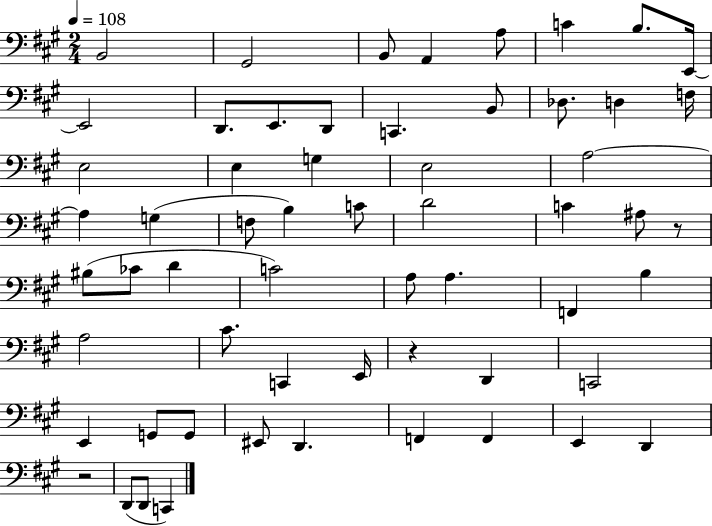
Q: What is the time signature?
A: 2/4